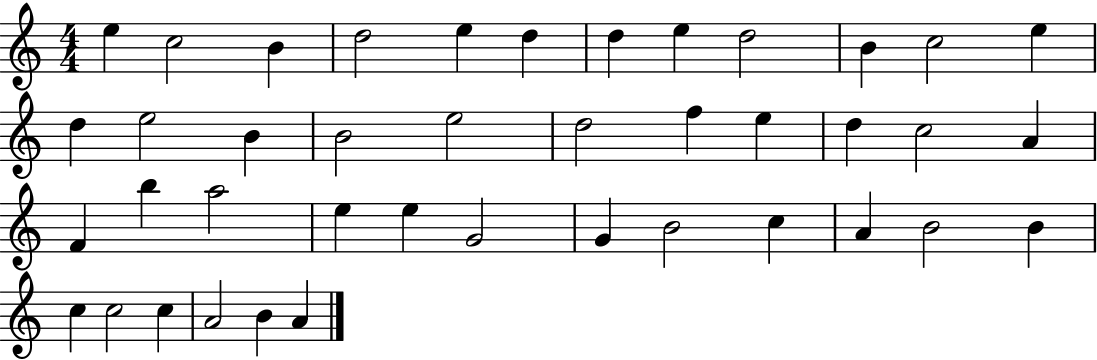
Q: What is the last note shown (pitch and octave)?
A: A4